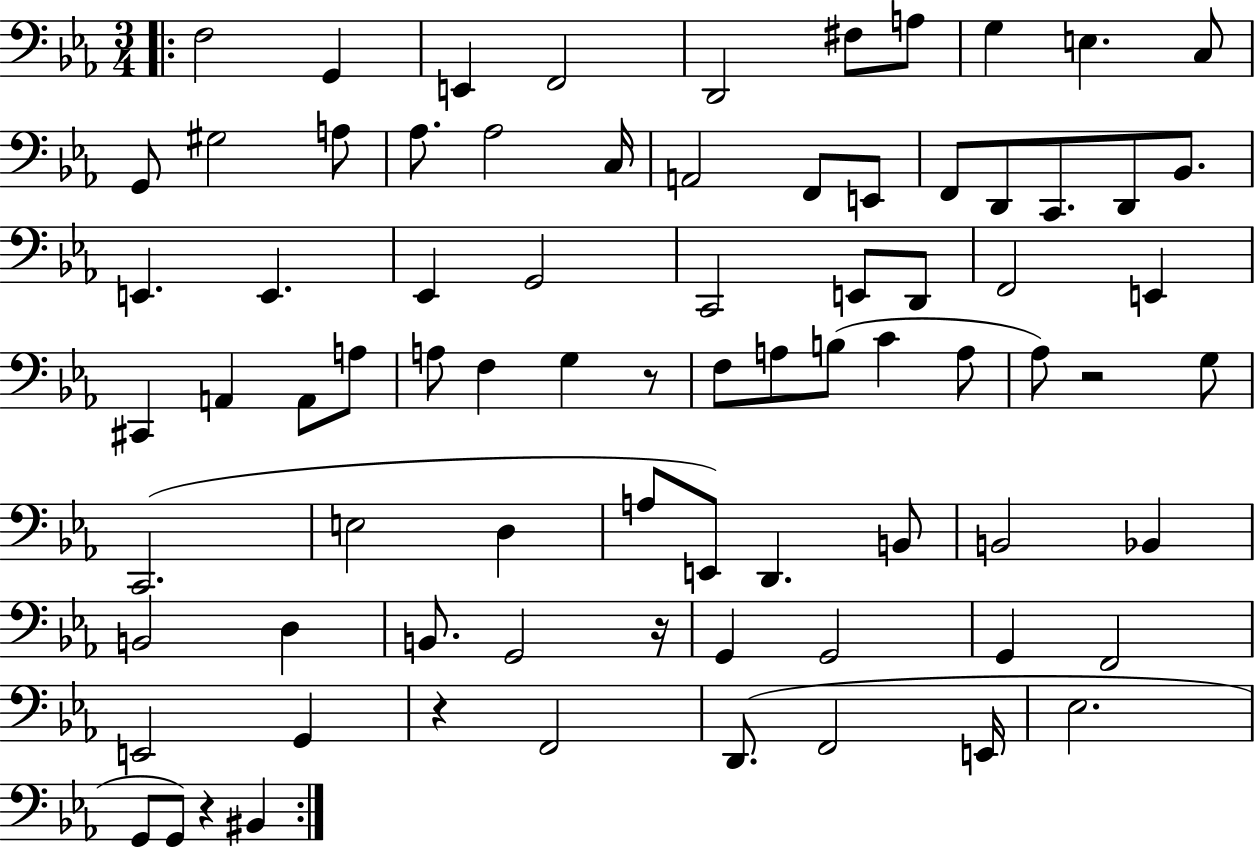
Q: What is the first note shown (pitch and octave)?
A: F3